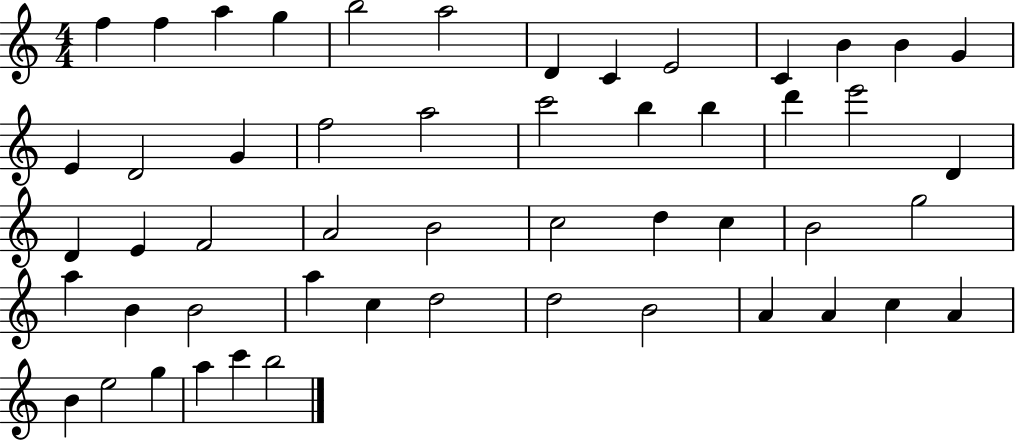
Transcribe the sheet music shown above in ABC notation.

X:1
T:
M:4/4
L:1/8
K:C
f2 f2 a2 g2 | b4 a4 | D2 C2 E4 | C2 B2 B2 G2 |
E2 D4 G2 | f4 a4 | c'4 b2 b2 | d'2 e'4 D2 |
D2 E2 F4 | A4 B4 | c4 d2 c2 | B4 g4 |
a2 B2 B4 | a2 c2 d4 | d4 B4 | A2 A2 c2 A2 |
B2 e4 g2 | a2 c'2 b4 |]